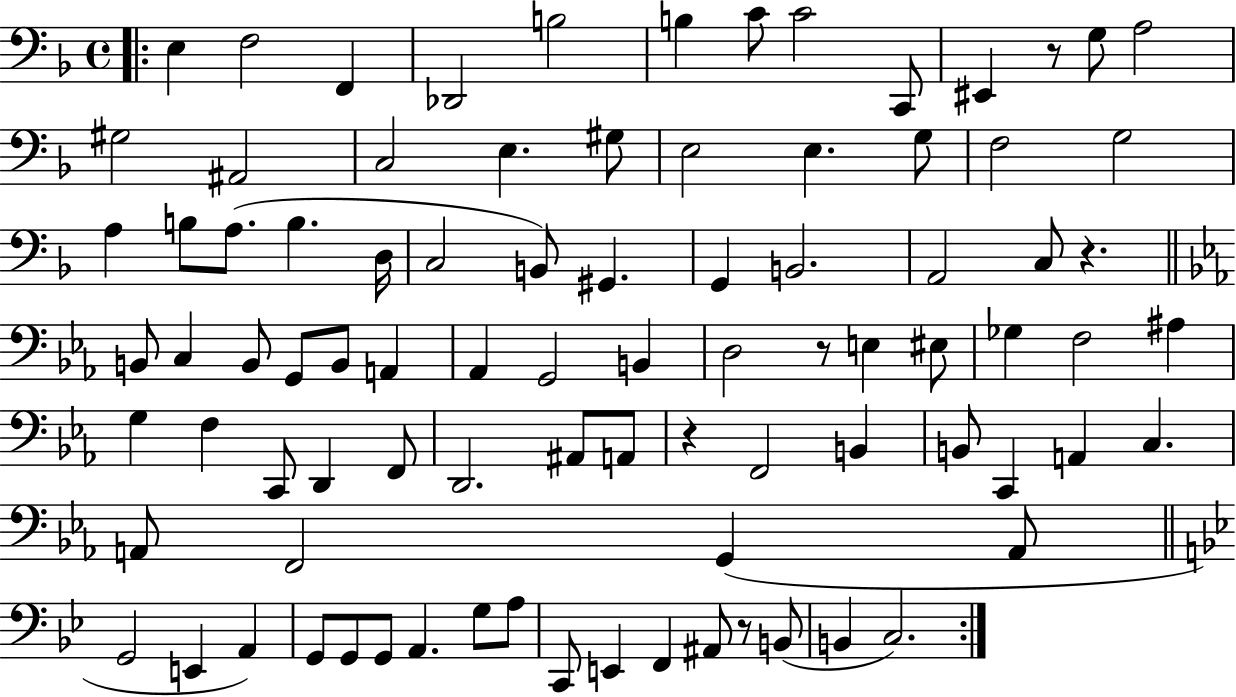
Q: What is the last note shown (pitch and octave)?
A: C3